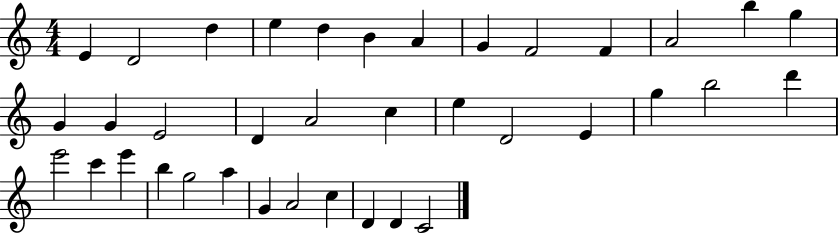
{
  \clef treble
  \numericTimeSignature
  \time 4/4
  \key c \major
  e'4 d'2 d''4 | e''4 d''4 b'4 a'4 | g'4 f'2 f'4 | a'2 b''4 g''4 | \break g'4 g'4 e'2 | d'4 a'2 c''4 | e''4 d'2 e'4 | g''4 b''2 d'''4 | \break e'''2 c'''4 e'''4 | b''4 g''2 a''4 | g'4 a'2 c''4 | d'4 d'4 c'2 | \break \bar "|."
}